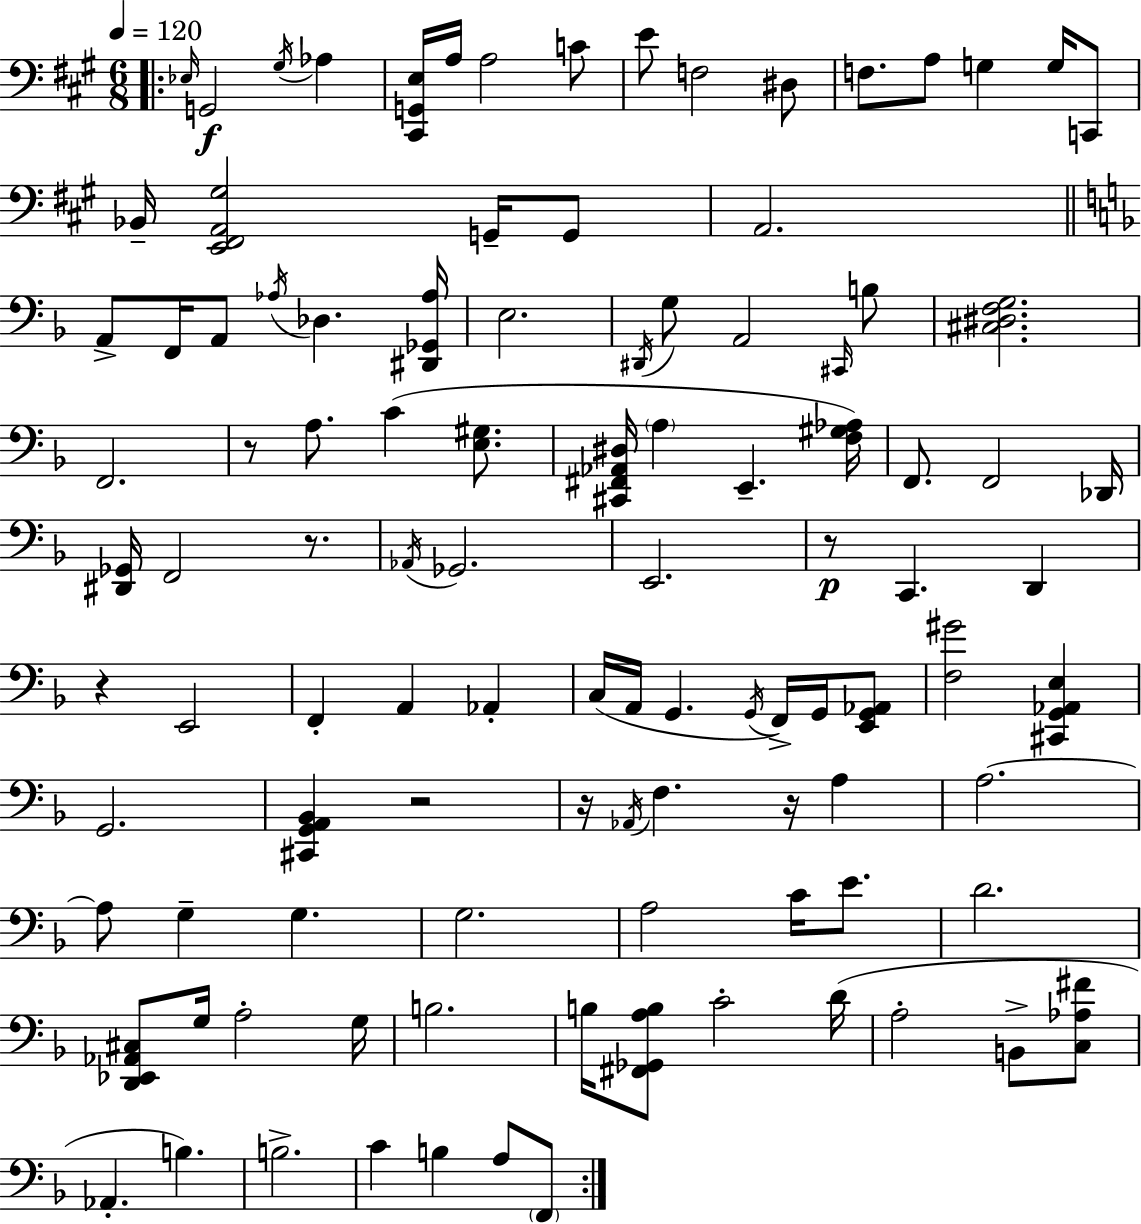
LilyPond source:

{
  \clef bass
  \numericTimeSignature
  \time 6/8
  \key a \major
  \tempo 4 = 120
  \repeat volta 2 { \bar ".|:" \grace { ees16 }\f g,2 \acciaccatura { gis16 } aes4 | <cis, g, e>16 a16 a2 c'8 | e'8 f2 dis8 | f8. a8 g4 g16 c,8 | \break bes,16-- <e, fis, a, gis>2 g,16-- g,8 | a,2. | \bar "||" \break \key d \minor a,8-> f,16 a,8 \acciaccatura { aes16 } des4. <dis, ges, aes>16 | e2. | \acciaccatura { dis,16 } g8 a,2 \grace { cis,16 } b8 | <cis dis f g>2. | \break f,2. | r8 a8. c'4( <e gis>8. | <cis, fis, aes, dis>16 \parenthesize a4 e,4.-- <f gis aes>16) | f,8. f,2 des,16 | \break <dis, ges,>16 f,2 r8. | \acciaccatura { aes,16 } ges,2. | e,2. | r8\p c,4. d,4 | \break r4 e,2 | f,4-. a,4 aes,4-. | c16( a,16 g,4. \acciaccatura { g,16 }) f,16-> g,16 <e, g, aes,>8 | <f gis'>2 <cis, g, aes, e>4 | \break g,2. | <cis, g, a, bes,>4 r2 | r16 \acciaccatura { aes,16 } f4. r16 a4 | a2.~ | \break a8 g4-- g4. | g2. | a2 c'16 e'8. | d'2. | \break <d, ees, aes, cis>8 g16 a2-. g16 | b2. | b16 <fis, ges, a b>8 c'2-. d'16( | a2-. b,8-> <c aes fis'>8 | \break aes,4.-. b4.) | b2.-> | c'4 b4 a8 \parenthesize f,8 | }
}